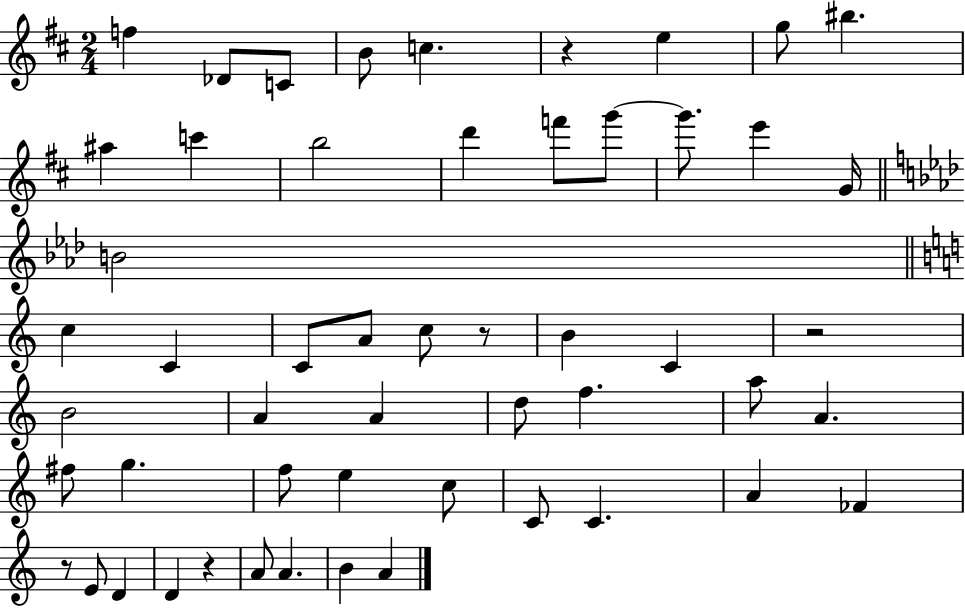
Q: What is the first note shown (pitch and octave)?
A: F5